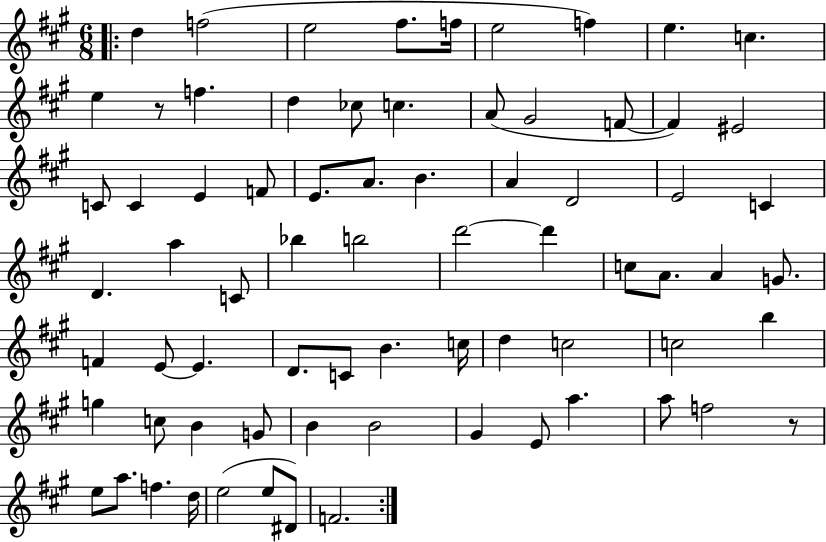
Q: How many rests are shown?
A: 2